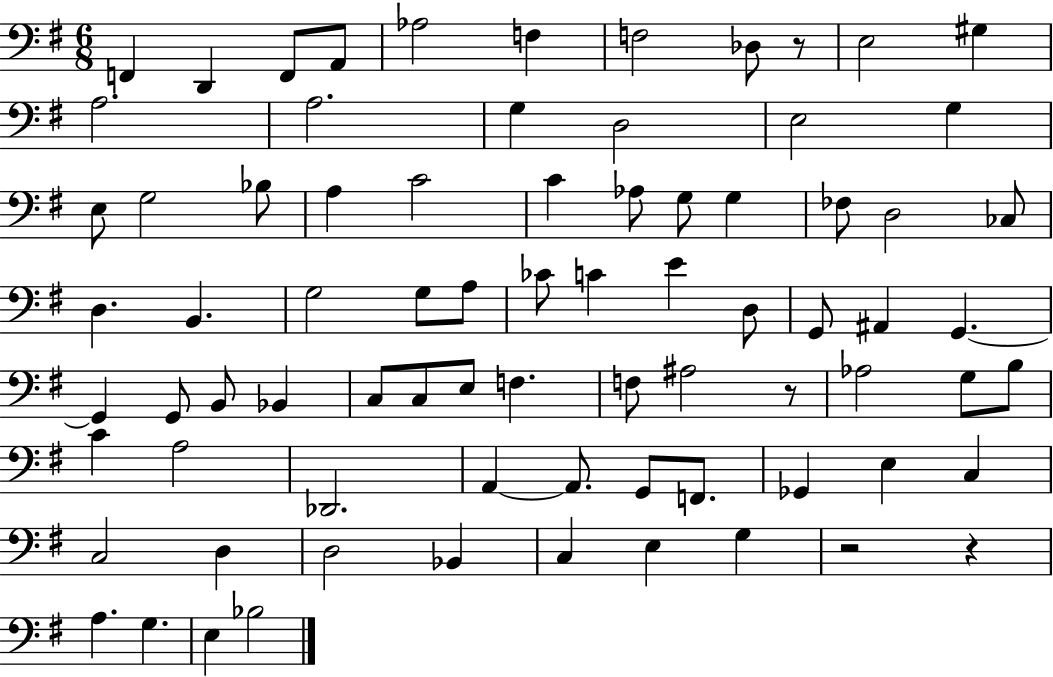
{
  \clef bass
  \numericTimeSignature
  \time 6/8
  \key g \major
  f,4 d,4 f,8 a,8 | aes2 f4 | f2 des8 r8 | e2 gis4 | \break a2. | a2. | g4 d2 | e2 g4 | \break e8 g2 bes8 | a4 c'2 | c'4 aes8 g8 g4 | fes8 d2 ces8 | \break d4. b,4. | g2 g8 a8 | ces'8 c'4 e'4 d8 | g,8 ais,4 g,4.~ | \break g,4 g,8 b,8 bes,4 | c8 c8 e8 f4. | f8 ais2 r8 | aes2 g8 b8 | \break c'4 a2 | des,2. | a,4~ a,8. g,8 f,8. | ges,4 e4 c4 | \break c2 d4 | d2 bes,4 | c4 e4 g4 | r2 r4 | \break a4. g4. | e4 bes2 | \bar "|."
}